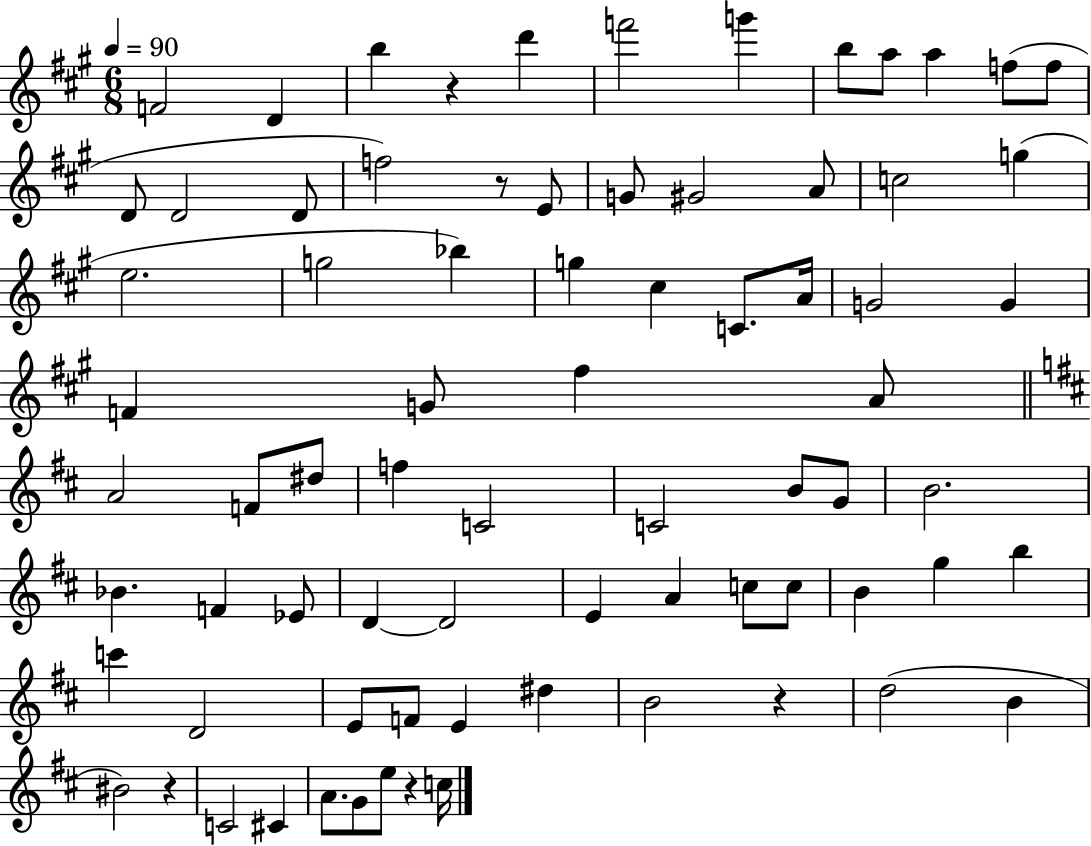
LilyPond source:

{
  \clef treble
  \numericTimeSignature
  \time 6/8
  \key a \major
  \tempo 4 = 90
  f'2 d'4 | b''4 r4 d'''4 | f'''2 g'''4 | b''8 a''8 a''4 f''8( f''8 | \break d'8 d'2 d'8 | f''2) r8 e'8 | g'8 gis'2 a'8 | c''2 g''4( | \break e''2. | g''2 bes''4) | g''4 cis''4 c'8. a'16 | g'2 g'4 | \break f'4 g'8 fis''4 a'8 | \bar "||" \break \key b \minor a'2 f'8 dis''8 | f''4 c'2 | c'2 b'8 g'8 | b'2. | \break bes'4. f'4 ees'8 | d'4~ d'2 | e'4 a'4 c''8 c''8 | b'4 g''4 b''4 | \break c'''4 d'2 | e'8 f'8 e'4 dis''4 | b'2 r4 | d''2( b'4 | \break bis'2) r4 | c'2 cis'4 | a'8. g'8 e''8 r4 c''16 | \bar "|."
}